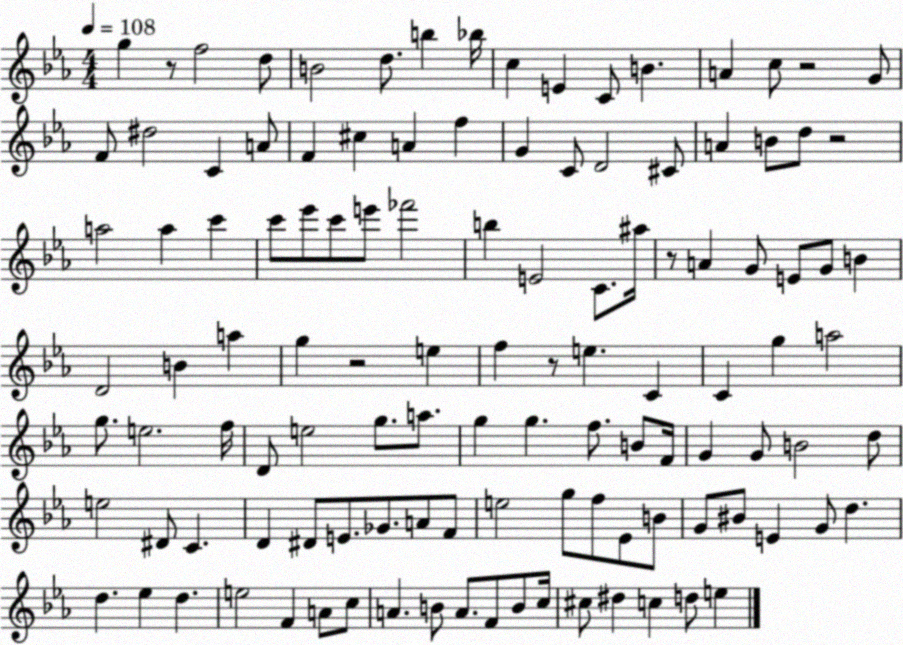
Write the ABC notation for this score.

X:1
T:
M:4/4
L:1/8
Q:1/4=108
K:Eb
g2 z f4 d | =B4 d3/2 =b2 _b/2 | c2 =E2 C =B3 | =A2 c z4 G |
F ^d4 C2 =A | F2 ^c2 =A2 f2 | G2 C D4 ^C | =A2 =B d z4 |
=a4 =a2 c'2 | c' e' c' =e' _f'4 | =b2 =E4 C3/2 ^a/2 | z =A2 G =E G =B2 |
D4 =B2 =a2 | g2 z4 =e2 | f2 z =e3 C2 | C2 g2 =a4 |
g3/2 =e6 f/2 | D =e4 g3/2 =a3/2 | g2 g3 f3/2 =B F/2 | G2 G =B4 d |
=e4 ^D C3 | D2 ^D =E3/2 _G3/2 =A F | =e4 g f _E =B | G ^B =E2 G d3 |
d3 e2 d3 | =e4 F2 =A c | =A3 =B =A3/2 F =B c/2 | ^c ^d2 =c2 =d =e2 |]